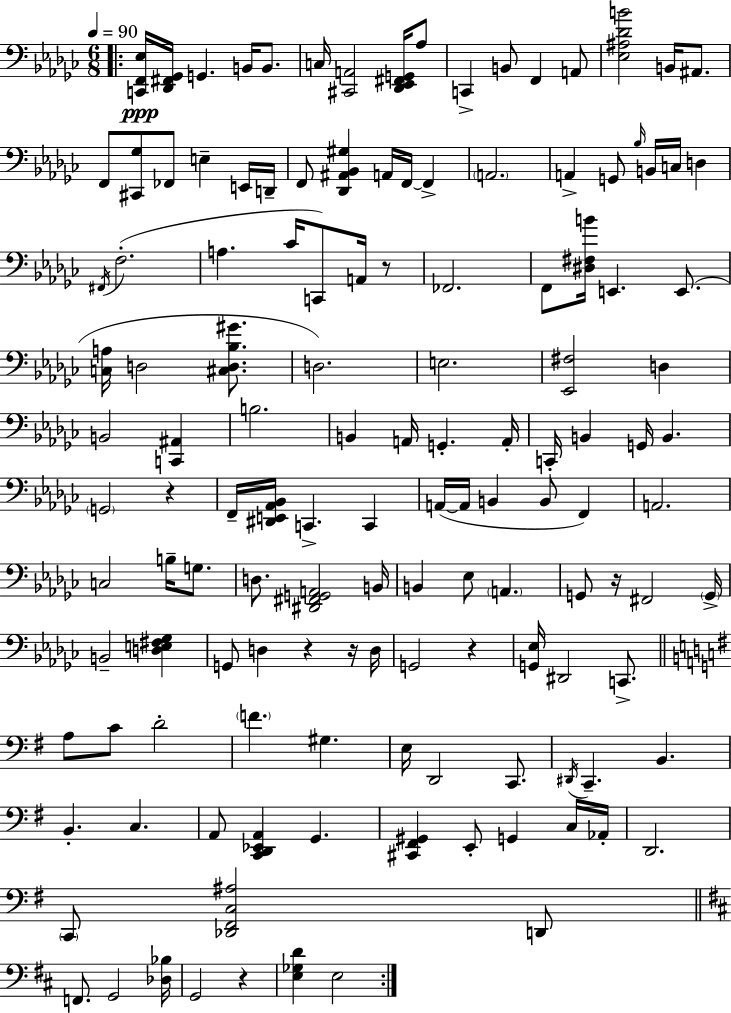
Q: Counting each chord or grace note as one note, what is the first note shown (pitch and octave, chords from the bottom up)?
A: [C2,F2,Eb3]